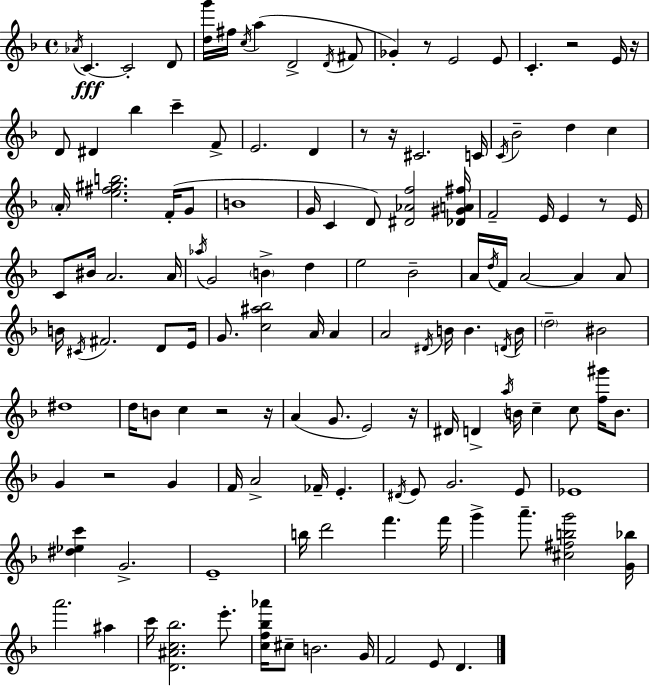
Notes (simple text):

{Ab4/s} C4/q. C4/h D4/e [D5,G6]/s F#5/s {C5/s} A5/q D4/h {D4/s} F#4/e Gb4/q R/e E4/h E4/e C4/q. R/h E4/s R/s D4/e D#4/q Bb5/q C6/q F4/e E4/h. D4/q R/e R/s C#4/h. C4/s {C4/s} Bb4/h D5/q C5/q A4/s [E5,F#5,G#5,B5]/h. F4/s G4/e B4/w G4/s C4/q D4/e [D#4,Ab4,F5]/h [Db4,G#4,A4,F#5]/s F4/h E4/s E4/q R/e E4/s C4/e B#4/s A4/h. A4/s {Ab5/s} G4/h B4/q D5/q E5/h Bb4/h A4/s {D5/s} F4/s A4/h A4/q A4/e B4/s {C#4/s} F#4/h. D4/e E4/s G4/e. [C5,A#5,Bb5]/h A4/s A4/q A4/h {D#4/s} B4/s B4/q. {D4/s} B4/s D5/h B#4/h D#5/w D5/s B4/e C5/q R/h R/s A4/q G4/e. E4/h R/s D#4/s D4/q {A5/s} B4/s C5/q C5/e [F5,G#6]/s B4/e. G4/q R/h G4/q F4/s A4/h Fb4/s E4/q. {D#4/s} E4/e G4/h. E4/e Eb4/w [D#5,Eb5,C6]/q G4/h. E4/w B5/s D6/h F6/q. F6/s G6/q A6/e. [C#5,F#5,B5,G6]/h [G4,Bb5]/s A6/h. A#5/q C6/s [D4,A#4,C5,Bb5]/h. E6/e. [C5,F5,Bb5,Ab6]/s C#5/e B4/h. G4/s F4/h E4/e D4/q.